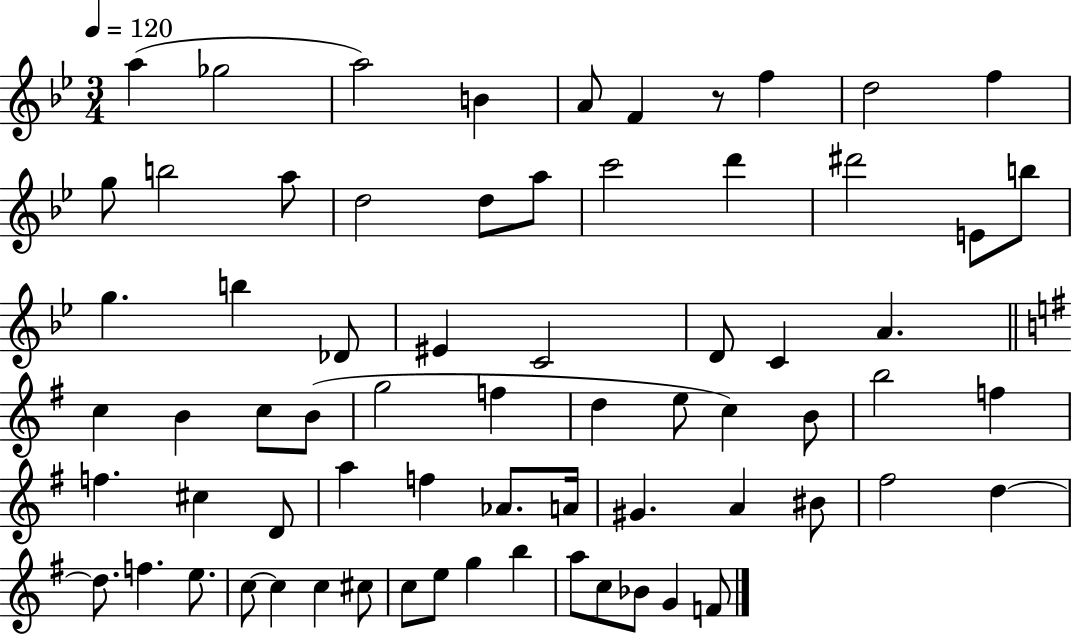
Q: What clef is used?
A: treble